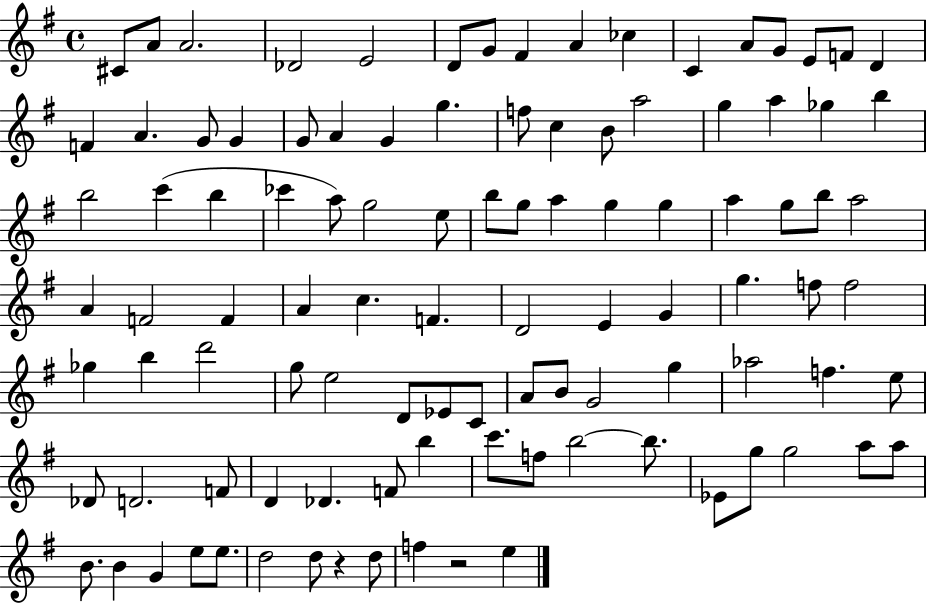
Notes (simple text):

C#4/e A4/e A4/h. Db4/h E4/h D4/e G4/e F#4/q A4/q Cb5/q C4/q A4/e G4/e E4/e F4/e D4/q F4/q A4/q. G4/e G4/q G4/e A4/q G4/q G5/q. F5/e C5/q B4/e A5/h G5/q A5/q Gb5/q B5/q B5/h C6/q B5/q Cb6/q A5/e G5/h E5/e B5/e G5/e A5/q G5/q G5/q A5/q G5/e B5/e A5/h A4/q F4/h F4/q A4/q C5/q. F4/q. D4/h E4/q G4/q G5/q. F5/e F5/h Gb5/q B5/q D6/h G5/e E5/h D4/e Eb4/e C4/e A4/e B4/e G4/h G5/q Ab5/h F5/q. E5/e Db4/e D4/h. F4/e D4/q Db4/q. F4/e B5/q C6/e. F5/e B5/h B5/e. Eb4/e G5/e G5/h A5/e A5/e B4/e. B4/q G4/q E5/e E5/e. D5/h D5/e R/q D5/e F5/q R/h E5/q